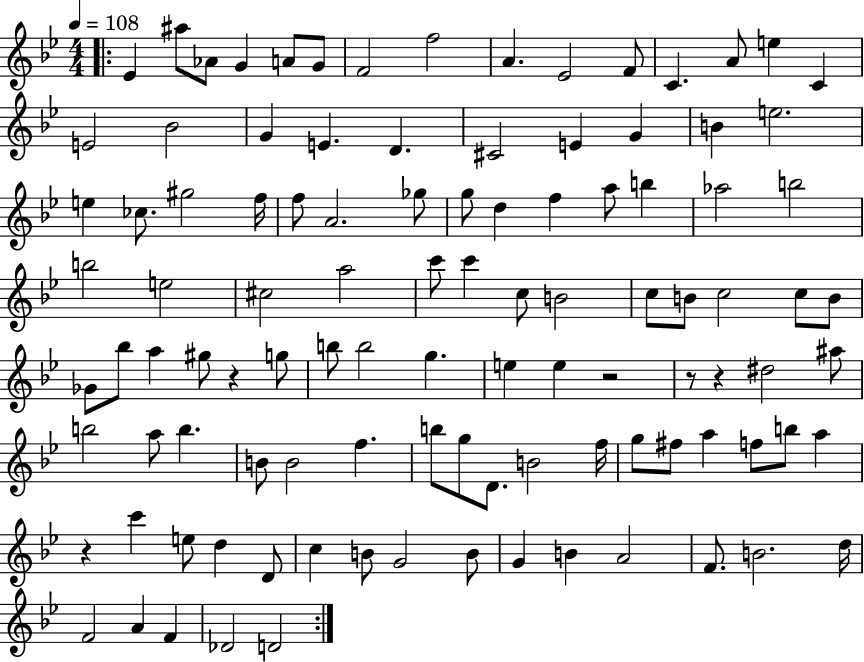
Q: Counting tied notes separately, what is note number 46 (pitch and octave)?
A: C5